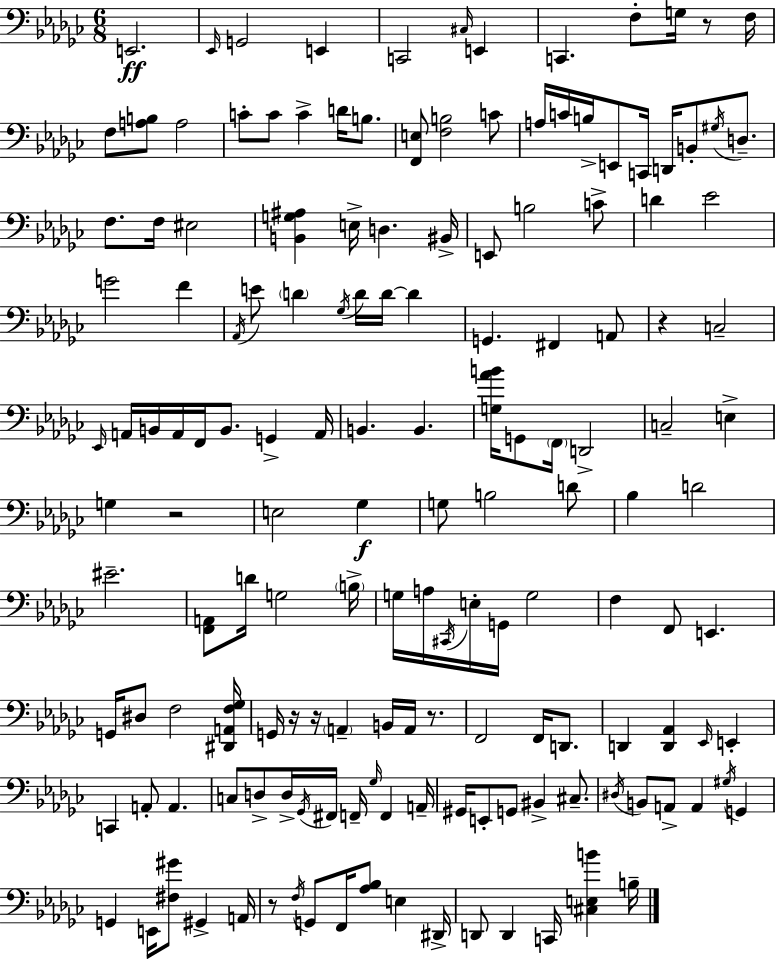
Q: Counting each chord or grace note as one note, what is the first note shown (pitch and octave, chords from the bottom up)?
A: E2